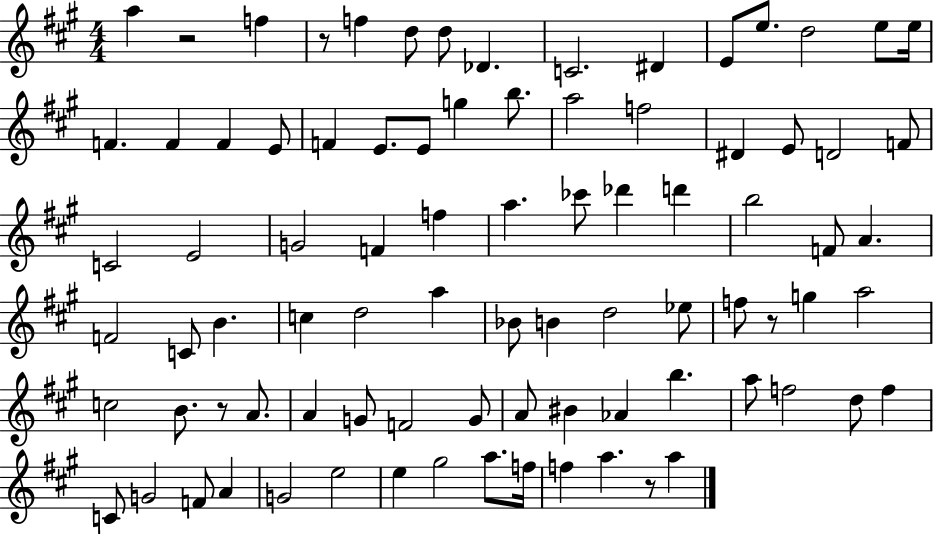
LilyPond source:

{
  \clef treble
  \numericTimeSignature
  \time 4/4
  \key a \major
  a''4 r2 f''4 | r8 f''4 d''8 d''8 des'4. | c'2. dis'4 | e'8 e''8. d''2 e''8 e''16 | \break f'4. f'4 f'4 e'8 | f'4 e'8. e'8 g''4 b''8. | a''2 f''2 | dis'4 e'8 d'2 f'8 | \break c'2 e'2 | g'2 f'4 f''4 | a''4. ces'''8 des'''4 d'''4 | b''2 f'8 a'4. | \break f'2 c'8 b'4. | c''4 d''2 a''4 | bes'8 b'4 d''2 ees''8 | f''8 r8 g''4 a''2 | \break c''2 b'8. r8 a'8. | a'4 g'8 f'2 g'8 | a'8 bis'4 aes'4 b''4. | a''8 f''2 d''8 f''4 | \break c'8 g'2 f'8 a'4 | g'2 e''2 | e''4 gis''2 a''8. f''16 | f''4 a''4. r8 a''4 | \break \bar "|."
}